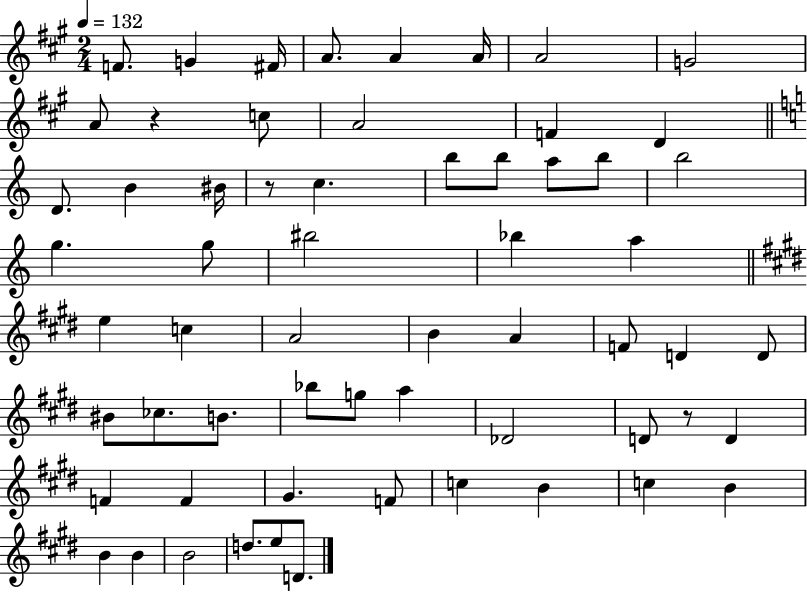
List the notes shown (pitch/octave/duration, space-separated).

F4/e. G4/q F#4/s A4/e. A4/q A4/s A4/h G4/h A4/e R/q C5/e A4/h F4/q D4/q D4/e. B4/q B#4/s R/e C5/q. B5/e B5/e A5/e B5/e B5/h G5/q. G5/e B#5/h Bb5/q A5/q E5/q C5/q A4/h B4/q A4/q F4/e D4/q D4/e B#4/e Cb5/e. B4/e. Bb5/e G5/e A5/q Db4/h D4/e R/e D4/q F4/q F4/q G#4/q. F4/e C5/q B4/q C5/q B4/q B4/q B4/q B4/h D5/e. E5/e D4/e.